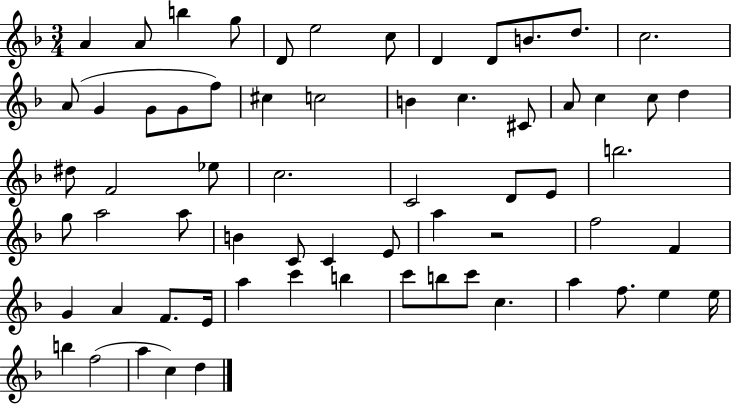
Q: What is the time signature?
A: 3/4